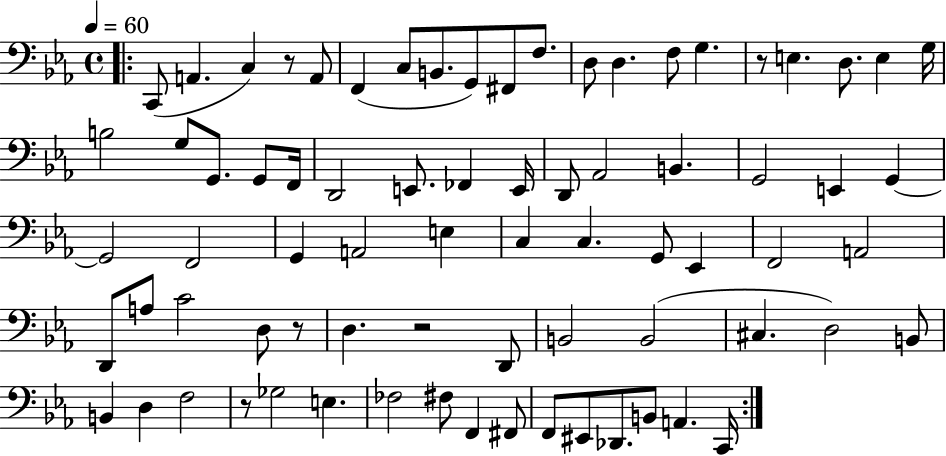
{
  \clef bass
  \time 4/4
  \defaultTimeSignature
  \key ees \major
  \tempo 4 = 60
  \repeat volta 2 { \bar ".|:" c,8( a,4. c4) r8 a,8 | f,4( c8 b,8. g,8) fis,8 f8. | d8 d4. f8 g4. | r8 e4. d8. e4 g16 | \break b2 g8 g,8. g,8 f,16 | d,2 e,8. fes,4 e,16 | d,8 aes,2 b,4. | g,2 e,4 g,4~ | \break g,2 f,2 | g,4 a,2 e4 | c4 c4. g,8 ees,4 | f,2 a,2 | \break d,8 a8 c'2 d8 r8 | d4. r2 d,8 | b,2 b,2( | cis4. d2) b,8 | \break b,4 d4 f2 | r8 ges2 e4. | fes2 fis8 f,4 fis,8 | f,8 eis,8 des,8. b,8 a,4. c,16 | \break }
}